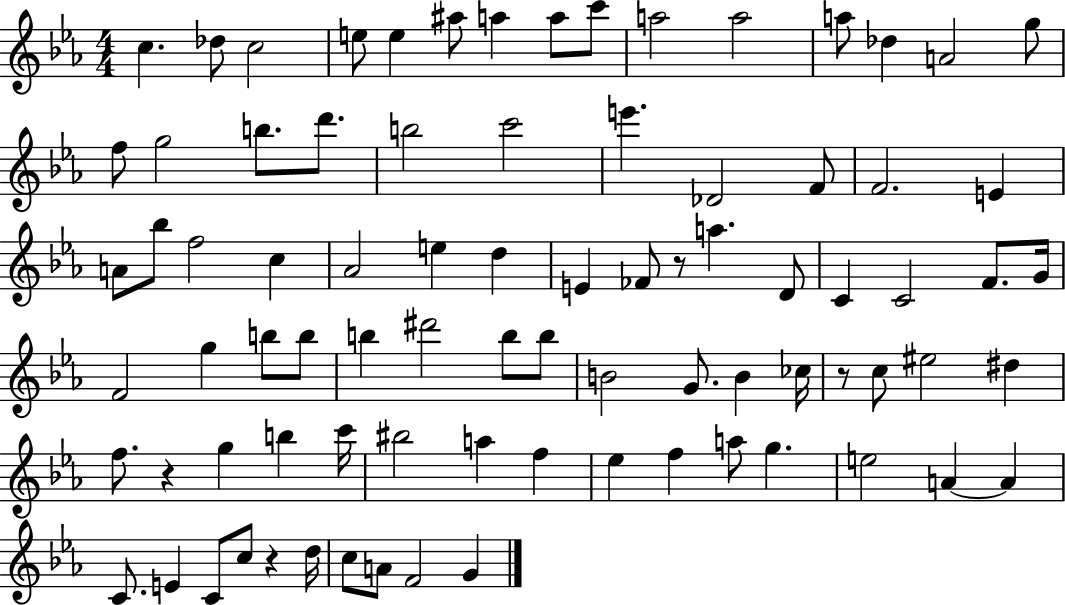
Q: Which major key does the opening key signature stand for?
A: Eb major